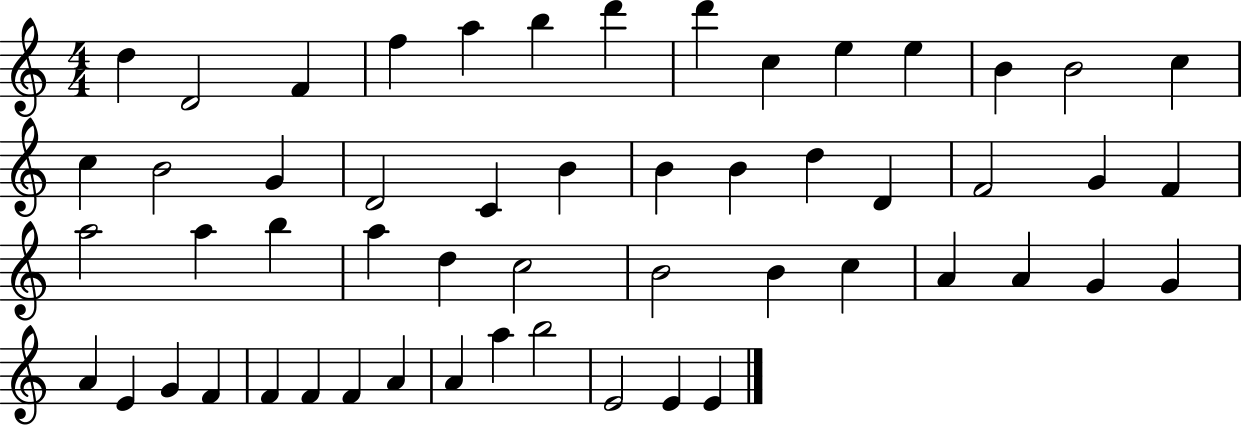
{
  \clef treble
  \numericTimeSignature
  \time 4/4
  \key c \major
  d''4 d'2 f'4 | f''4 a''4 b''4 d'''4 | d'''4 c''4 e''4 e''4 | b'4 b'2 c''4 | \break c''4 b'2 g'4 | d'2 c'4 b'4 | b'4 b'4 d''4 d'4 | f'2 g'4 f'4 | \break a''2 a''4 b''4 | a''4 d''4 c''2 | b'2 b'4 c''4 | a'4 a'4 g'4 g'4 | \break a'4 e'4 g'4 f'4 | f'4 f'4 f'4 a'4 | a'4 a''4 b''2 | e'2 e'4 e'4 | \break \bar "|."
}